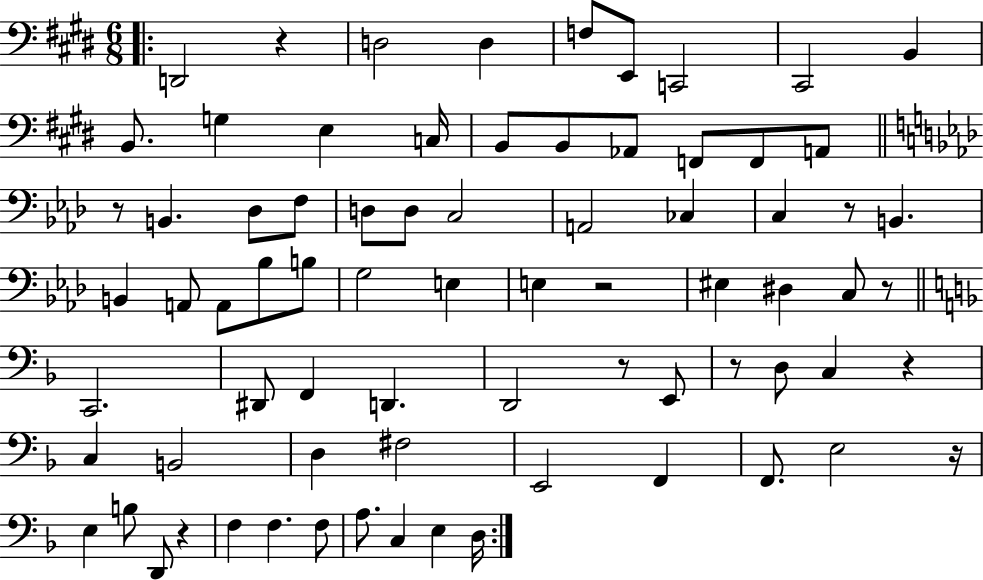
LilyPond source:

{
  \clef bass
  \numericTimeSignature
  \time 6/8
  \key e \major
  \repeat volta 2 { \bar ".|:" d,2 r4 | d2 d4 | f8 e,8 c,2 | cis,2 b,4 | \break b,8. g4 e4 c16 | b,8 b,8 aes,8 f,8 f,8 a,8 | \bar "||" \break \key aes \major r8 b,4. des8 f8 | d8 d8 c2 | a,2 ces4 | c4 r8 b,4. | \break b,4 a,8 a,8 bes8 b8 | g2 e4 | e4 r2 | eis4 dis4 c8 r8 | \break \bar "||" \break \key f \major c,2. | dis,8 f,4 d,4. | d,2 r8 e,8 | r8 d8 c4 r4 | \break c4 b,2 | d4 fis2 | e,2 f,4 | f,8. e2 r16 | \break e4 b8 d,8 r4 | f4 f4. f8 | a8. c4 e4 d16 | }
}